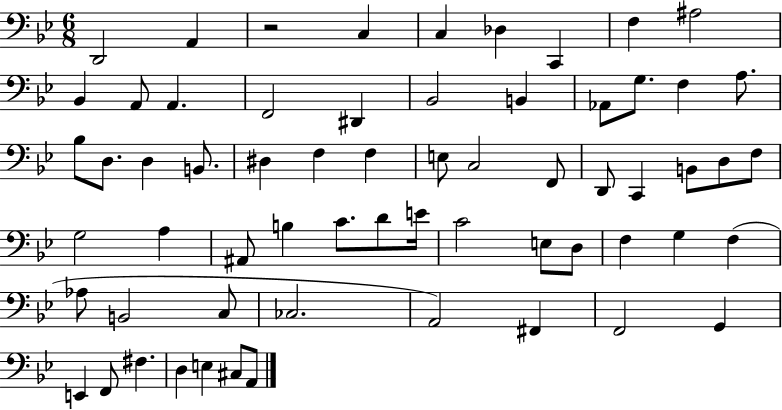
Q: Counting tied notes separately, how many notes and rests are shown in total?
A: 63